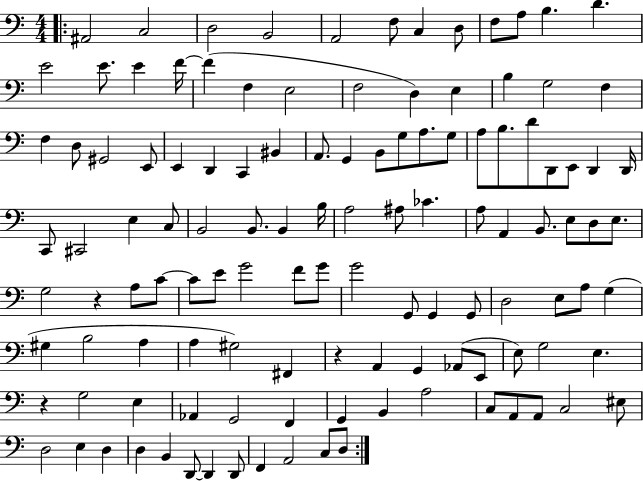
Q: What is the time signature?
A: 4/4